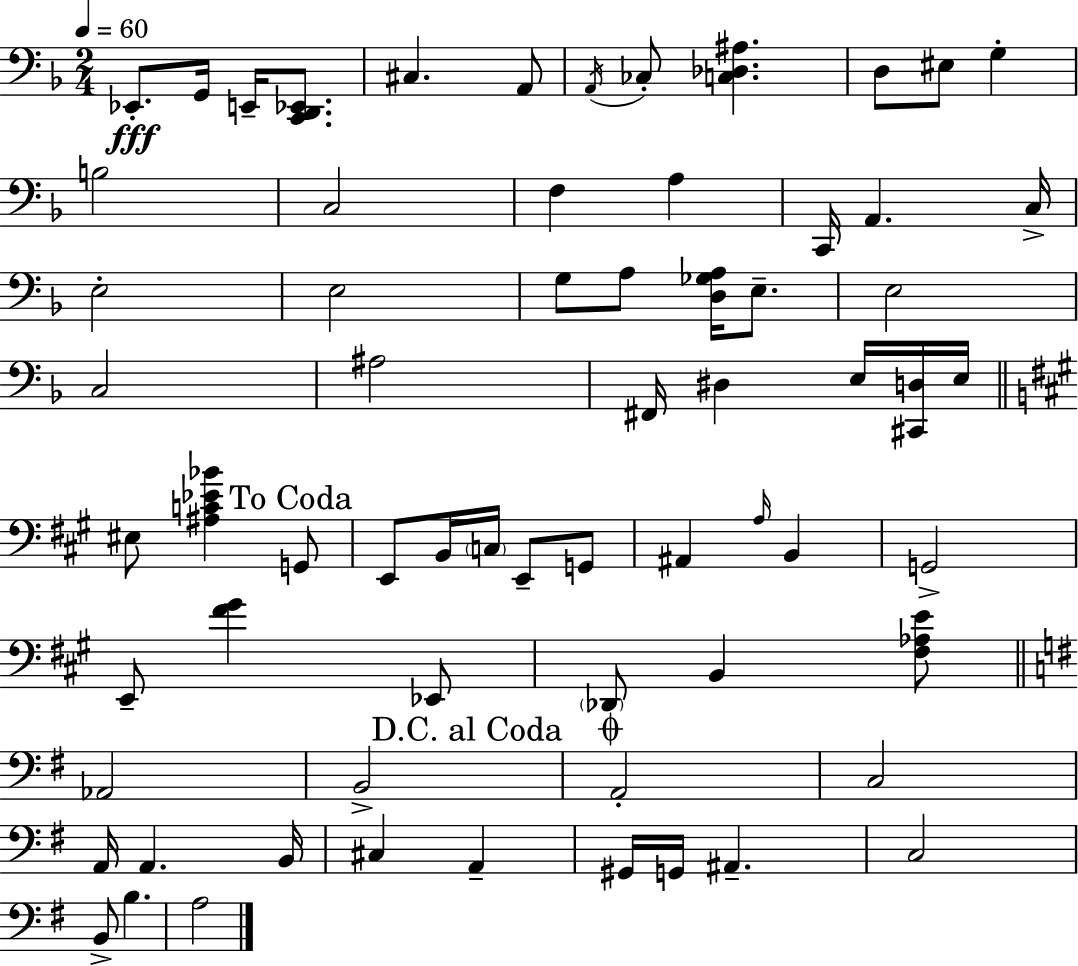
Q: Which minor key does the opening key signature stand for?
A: D minor